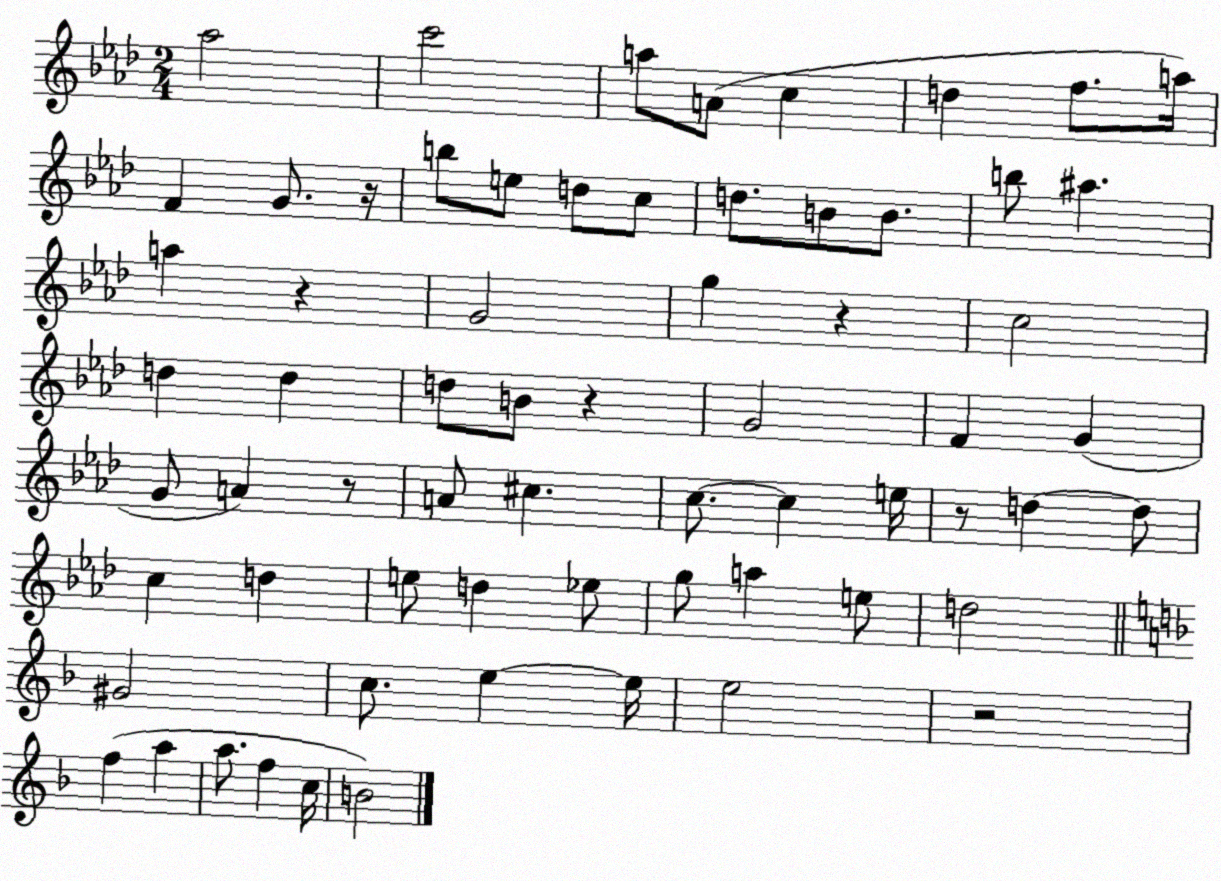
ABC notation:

X:1
T:
M:2/4
L:1/8
K:Ab
a4 | c'4 | =a (=A c2 | =d2 f3/2 =a/2) |
F2 G3/2 z/2 | =b =e =d c | =d3/2 =B =B3/2 | =b ^a3 |
=a2 z2 | G4 | g2 z2 | c4 |
=d2 =d2 | =d =B z2 | G4 | F2 (G2 |
G =A2) z | =A ^c3 | c3/2- c2 =e/2 | z =d2- =d |
c2 =d2 | =e =d2 _e | g =a2 =e | =d4 ||
K:F
^G4 | c3/2 e2- e/2 | e4 | z4 |
(f2 a2 | a3/2 f2 c/2 | =B4) |]